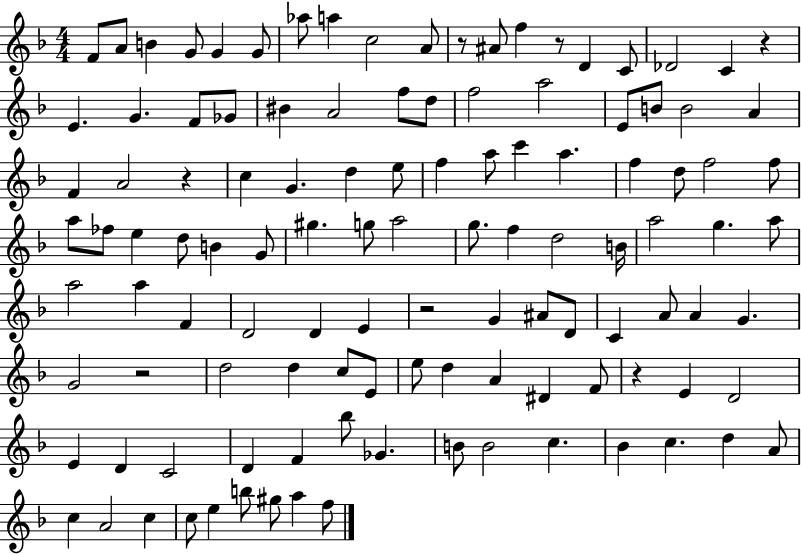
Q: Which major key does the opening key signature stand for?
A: F major